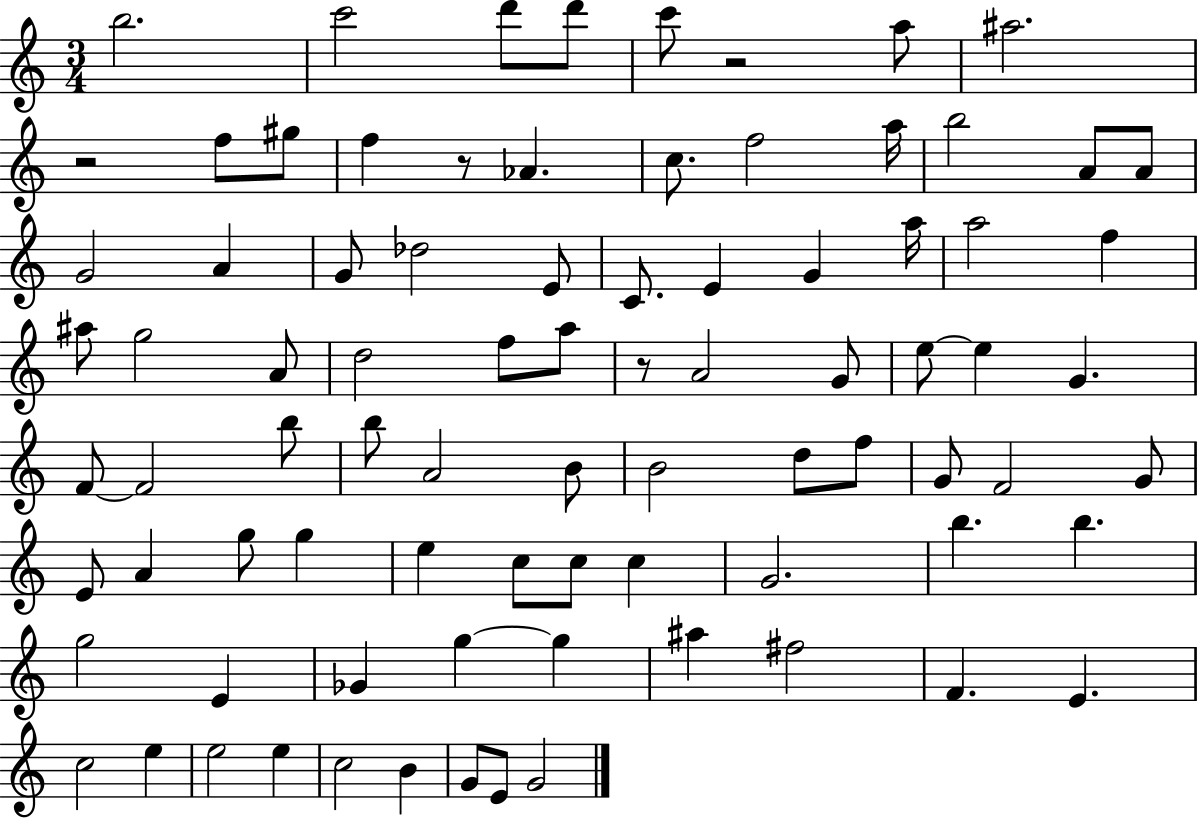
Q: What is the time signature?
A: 3/4